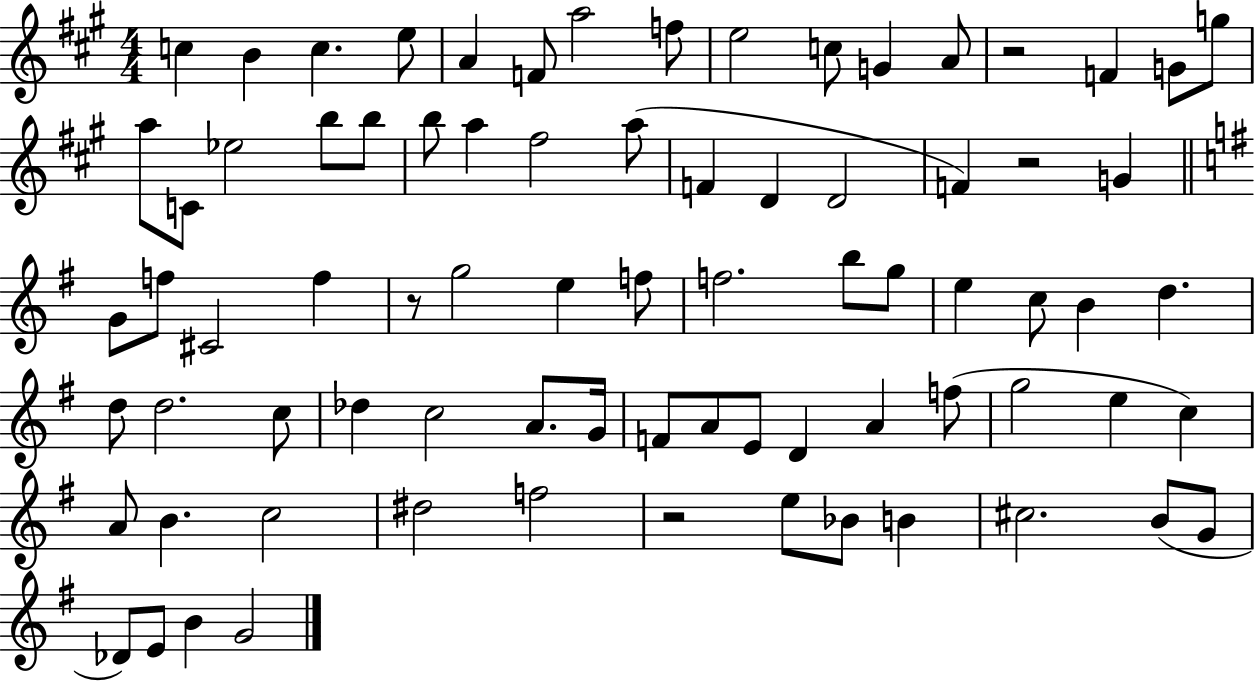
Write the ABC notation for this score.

X:1
T:
M:4/4
L:1/8
K:A
=c2 B2 =c3 e | A2 =F a4 =f | e4 =c =G2 A | z4 =F2 =G =g |
a =C _e4 b b | b a2 f4 (a | =F2 D2 D4 | =F2) z4 =G2 ||
K:G
G =f ^C4 =f2 | z g4 e2 =f | =f6 b g | e2 c B2 d3 |
d d6 c | _d2 c4 A3/2 G/2 | =F A E D2 A2 (=f | g4 e2 c2) |
A B3 c4 | ^d4 =f4 | z4 e _B =B2 | ^c6 (B G |
_D) E B2 G4 |]